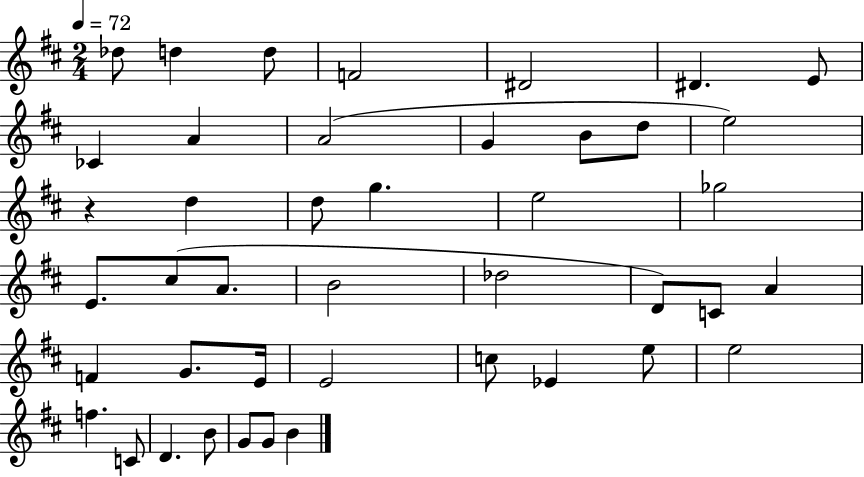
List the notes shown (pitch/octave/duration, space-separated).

Db5/e D5/q D5/e F4/h D#4/h D#4/q. E4/e Cb4/q A4/q A4/h G4/q B4/e D5/e E5/h R/q D5/q D5/e G5/q. E5/h Gb5/h E4/e. C#5/e A4/e. B4/h Db5/h D4/e C4/e A4/q F4/q G4/e. E4/s E4/h C5/e Eb4/q E5/e E5/h F5/q. C4/e D4/q. B4/e G4/e G4/e B4/q